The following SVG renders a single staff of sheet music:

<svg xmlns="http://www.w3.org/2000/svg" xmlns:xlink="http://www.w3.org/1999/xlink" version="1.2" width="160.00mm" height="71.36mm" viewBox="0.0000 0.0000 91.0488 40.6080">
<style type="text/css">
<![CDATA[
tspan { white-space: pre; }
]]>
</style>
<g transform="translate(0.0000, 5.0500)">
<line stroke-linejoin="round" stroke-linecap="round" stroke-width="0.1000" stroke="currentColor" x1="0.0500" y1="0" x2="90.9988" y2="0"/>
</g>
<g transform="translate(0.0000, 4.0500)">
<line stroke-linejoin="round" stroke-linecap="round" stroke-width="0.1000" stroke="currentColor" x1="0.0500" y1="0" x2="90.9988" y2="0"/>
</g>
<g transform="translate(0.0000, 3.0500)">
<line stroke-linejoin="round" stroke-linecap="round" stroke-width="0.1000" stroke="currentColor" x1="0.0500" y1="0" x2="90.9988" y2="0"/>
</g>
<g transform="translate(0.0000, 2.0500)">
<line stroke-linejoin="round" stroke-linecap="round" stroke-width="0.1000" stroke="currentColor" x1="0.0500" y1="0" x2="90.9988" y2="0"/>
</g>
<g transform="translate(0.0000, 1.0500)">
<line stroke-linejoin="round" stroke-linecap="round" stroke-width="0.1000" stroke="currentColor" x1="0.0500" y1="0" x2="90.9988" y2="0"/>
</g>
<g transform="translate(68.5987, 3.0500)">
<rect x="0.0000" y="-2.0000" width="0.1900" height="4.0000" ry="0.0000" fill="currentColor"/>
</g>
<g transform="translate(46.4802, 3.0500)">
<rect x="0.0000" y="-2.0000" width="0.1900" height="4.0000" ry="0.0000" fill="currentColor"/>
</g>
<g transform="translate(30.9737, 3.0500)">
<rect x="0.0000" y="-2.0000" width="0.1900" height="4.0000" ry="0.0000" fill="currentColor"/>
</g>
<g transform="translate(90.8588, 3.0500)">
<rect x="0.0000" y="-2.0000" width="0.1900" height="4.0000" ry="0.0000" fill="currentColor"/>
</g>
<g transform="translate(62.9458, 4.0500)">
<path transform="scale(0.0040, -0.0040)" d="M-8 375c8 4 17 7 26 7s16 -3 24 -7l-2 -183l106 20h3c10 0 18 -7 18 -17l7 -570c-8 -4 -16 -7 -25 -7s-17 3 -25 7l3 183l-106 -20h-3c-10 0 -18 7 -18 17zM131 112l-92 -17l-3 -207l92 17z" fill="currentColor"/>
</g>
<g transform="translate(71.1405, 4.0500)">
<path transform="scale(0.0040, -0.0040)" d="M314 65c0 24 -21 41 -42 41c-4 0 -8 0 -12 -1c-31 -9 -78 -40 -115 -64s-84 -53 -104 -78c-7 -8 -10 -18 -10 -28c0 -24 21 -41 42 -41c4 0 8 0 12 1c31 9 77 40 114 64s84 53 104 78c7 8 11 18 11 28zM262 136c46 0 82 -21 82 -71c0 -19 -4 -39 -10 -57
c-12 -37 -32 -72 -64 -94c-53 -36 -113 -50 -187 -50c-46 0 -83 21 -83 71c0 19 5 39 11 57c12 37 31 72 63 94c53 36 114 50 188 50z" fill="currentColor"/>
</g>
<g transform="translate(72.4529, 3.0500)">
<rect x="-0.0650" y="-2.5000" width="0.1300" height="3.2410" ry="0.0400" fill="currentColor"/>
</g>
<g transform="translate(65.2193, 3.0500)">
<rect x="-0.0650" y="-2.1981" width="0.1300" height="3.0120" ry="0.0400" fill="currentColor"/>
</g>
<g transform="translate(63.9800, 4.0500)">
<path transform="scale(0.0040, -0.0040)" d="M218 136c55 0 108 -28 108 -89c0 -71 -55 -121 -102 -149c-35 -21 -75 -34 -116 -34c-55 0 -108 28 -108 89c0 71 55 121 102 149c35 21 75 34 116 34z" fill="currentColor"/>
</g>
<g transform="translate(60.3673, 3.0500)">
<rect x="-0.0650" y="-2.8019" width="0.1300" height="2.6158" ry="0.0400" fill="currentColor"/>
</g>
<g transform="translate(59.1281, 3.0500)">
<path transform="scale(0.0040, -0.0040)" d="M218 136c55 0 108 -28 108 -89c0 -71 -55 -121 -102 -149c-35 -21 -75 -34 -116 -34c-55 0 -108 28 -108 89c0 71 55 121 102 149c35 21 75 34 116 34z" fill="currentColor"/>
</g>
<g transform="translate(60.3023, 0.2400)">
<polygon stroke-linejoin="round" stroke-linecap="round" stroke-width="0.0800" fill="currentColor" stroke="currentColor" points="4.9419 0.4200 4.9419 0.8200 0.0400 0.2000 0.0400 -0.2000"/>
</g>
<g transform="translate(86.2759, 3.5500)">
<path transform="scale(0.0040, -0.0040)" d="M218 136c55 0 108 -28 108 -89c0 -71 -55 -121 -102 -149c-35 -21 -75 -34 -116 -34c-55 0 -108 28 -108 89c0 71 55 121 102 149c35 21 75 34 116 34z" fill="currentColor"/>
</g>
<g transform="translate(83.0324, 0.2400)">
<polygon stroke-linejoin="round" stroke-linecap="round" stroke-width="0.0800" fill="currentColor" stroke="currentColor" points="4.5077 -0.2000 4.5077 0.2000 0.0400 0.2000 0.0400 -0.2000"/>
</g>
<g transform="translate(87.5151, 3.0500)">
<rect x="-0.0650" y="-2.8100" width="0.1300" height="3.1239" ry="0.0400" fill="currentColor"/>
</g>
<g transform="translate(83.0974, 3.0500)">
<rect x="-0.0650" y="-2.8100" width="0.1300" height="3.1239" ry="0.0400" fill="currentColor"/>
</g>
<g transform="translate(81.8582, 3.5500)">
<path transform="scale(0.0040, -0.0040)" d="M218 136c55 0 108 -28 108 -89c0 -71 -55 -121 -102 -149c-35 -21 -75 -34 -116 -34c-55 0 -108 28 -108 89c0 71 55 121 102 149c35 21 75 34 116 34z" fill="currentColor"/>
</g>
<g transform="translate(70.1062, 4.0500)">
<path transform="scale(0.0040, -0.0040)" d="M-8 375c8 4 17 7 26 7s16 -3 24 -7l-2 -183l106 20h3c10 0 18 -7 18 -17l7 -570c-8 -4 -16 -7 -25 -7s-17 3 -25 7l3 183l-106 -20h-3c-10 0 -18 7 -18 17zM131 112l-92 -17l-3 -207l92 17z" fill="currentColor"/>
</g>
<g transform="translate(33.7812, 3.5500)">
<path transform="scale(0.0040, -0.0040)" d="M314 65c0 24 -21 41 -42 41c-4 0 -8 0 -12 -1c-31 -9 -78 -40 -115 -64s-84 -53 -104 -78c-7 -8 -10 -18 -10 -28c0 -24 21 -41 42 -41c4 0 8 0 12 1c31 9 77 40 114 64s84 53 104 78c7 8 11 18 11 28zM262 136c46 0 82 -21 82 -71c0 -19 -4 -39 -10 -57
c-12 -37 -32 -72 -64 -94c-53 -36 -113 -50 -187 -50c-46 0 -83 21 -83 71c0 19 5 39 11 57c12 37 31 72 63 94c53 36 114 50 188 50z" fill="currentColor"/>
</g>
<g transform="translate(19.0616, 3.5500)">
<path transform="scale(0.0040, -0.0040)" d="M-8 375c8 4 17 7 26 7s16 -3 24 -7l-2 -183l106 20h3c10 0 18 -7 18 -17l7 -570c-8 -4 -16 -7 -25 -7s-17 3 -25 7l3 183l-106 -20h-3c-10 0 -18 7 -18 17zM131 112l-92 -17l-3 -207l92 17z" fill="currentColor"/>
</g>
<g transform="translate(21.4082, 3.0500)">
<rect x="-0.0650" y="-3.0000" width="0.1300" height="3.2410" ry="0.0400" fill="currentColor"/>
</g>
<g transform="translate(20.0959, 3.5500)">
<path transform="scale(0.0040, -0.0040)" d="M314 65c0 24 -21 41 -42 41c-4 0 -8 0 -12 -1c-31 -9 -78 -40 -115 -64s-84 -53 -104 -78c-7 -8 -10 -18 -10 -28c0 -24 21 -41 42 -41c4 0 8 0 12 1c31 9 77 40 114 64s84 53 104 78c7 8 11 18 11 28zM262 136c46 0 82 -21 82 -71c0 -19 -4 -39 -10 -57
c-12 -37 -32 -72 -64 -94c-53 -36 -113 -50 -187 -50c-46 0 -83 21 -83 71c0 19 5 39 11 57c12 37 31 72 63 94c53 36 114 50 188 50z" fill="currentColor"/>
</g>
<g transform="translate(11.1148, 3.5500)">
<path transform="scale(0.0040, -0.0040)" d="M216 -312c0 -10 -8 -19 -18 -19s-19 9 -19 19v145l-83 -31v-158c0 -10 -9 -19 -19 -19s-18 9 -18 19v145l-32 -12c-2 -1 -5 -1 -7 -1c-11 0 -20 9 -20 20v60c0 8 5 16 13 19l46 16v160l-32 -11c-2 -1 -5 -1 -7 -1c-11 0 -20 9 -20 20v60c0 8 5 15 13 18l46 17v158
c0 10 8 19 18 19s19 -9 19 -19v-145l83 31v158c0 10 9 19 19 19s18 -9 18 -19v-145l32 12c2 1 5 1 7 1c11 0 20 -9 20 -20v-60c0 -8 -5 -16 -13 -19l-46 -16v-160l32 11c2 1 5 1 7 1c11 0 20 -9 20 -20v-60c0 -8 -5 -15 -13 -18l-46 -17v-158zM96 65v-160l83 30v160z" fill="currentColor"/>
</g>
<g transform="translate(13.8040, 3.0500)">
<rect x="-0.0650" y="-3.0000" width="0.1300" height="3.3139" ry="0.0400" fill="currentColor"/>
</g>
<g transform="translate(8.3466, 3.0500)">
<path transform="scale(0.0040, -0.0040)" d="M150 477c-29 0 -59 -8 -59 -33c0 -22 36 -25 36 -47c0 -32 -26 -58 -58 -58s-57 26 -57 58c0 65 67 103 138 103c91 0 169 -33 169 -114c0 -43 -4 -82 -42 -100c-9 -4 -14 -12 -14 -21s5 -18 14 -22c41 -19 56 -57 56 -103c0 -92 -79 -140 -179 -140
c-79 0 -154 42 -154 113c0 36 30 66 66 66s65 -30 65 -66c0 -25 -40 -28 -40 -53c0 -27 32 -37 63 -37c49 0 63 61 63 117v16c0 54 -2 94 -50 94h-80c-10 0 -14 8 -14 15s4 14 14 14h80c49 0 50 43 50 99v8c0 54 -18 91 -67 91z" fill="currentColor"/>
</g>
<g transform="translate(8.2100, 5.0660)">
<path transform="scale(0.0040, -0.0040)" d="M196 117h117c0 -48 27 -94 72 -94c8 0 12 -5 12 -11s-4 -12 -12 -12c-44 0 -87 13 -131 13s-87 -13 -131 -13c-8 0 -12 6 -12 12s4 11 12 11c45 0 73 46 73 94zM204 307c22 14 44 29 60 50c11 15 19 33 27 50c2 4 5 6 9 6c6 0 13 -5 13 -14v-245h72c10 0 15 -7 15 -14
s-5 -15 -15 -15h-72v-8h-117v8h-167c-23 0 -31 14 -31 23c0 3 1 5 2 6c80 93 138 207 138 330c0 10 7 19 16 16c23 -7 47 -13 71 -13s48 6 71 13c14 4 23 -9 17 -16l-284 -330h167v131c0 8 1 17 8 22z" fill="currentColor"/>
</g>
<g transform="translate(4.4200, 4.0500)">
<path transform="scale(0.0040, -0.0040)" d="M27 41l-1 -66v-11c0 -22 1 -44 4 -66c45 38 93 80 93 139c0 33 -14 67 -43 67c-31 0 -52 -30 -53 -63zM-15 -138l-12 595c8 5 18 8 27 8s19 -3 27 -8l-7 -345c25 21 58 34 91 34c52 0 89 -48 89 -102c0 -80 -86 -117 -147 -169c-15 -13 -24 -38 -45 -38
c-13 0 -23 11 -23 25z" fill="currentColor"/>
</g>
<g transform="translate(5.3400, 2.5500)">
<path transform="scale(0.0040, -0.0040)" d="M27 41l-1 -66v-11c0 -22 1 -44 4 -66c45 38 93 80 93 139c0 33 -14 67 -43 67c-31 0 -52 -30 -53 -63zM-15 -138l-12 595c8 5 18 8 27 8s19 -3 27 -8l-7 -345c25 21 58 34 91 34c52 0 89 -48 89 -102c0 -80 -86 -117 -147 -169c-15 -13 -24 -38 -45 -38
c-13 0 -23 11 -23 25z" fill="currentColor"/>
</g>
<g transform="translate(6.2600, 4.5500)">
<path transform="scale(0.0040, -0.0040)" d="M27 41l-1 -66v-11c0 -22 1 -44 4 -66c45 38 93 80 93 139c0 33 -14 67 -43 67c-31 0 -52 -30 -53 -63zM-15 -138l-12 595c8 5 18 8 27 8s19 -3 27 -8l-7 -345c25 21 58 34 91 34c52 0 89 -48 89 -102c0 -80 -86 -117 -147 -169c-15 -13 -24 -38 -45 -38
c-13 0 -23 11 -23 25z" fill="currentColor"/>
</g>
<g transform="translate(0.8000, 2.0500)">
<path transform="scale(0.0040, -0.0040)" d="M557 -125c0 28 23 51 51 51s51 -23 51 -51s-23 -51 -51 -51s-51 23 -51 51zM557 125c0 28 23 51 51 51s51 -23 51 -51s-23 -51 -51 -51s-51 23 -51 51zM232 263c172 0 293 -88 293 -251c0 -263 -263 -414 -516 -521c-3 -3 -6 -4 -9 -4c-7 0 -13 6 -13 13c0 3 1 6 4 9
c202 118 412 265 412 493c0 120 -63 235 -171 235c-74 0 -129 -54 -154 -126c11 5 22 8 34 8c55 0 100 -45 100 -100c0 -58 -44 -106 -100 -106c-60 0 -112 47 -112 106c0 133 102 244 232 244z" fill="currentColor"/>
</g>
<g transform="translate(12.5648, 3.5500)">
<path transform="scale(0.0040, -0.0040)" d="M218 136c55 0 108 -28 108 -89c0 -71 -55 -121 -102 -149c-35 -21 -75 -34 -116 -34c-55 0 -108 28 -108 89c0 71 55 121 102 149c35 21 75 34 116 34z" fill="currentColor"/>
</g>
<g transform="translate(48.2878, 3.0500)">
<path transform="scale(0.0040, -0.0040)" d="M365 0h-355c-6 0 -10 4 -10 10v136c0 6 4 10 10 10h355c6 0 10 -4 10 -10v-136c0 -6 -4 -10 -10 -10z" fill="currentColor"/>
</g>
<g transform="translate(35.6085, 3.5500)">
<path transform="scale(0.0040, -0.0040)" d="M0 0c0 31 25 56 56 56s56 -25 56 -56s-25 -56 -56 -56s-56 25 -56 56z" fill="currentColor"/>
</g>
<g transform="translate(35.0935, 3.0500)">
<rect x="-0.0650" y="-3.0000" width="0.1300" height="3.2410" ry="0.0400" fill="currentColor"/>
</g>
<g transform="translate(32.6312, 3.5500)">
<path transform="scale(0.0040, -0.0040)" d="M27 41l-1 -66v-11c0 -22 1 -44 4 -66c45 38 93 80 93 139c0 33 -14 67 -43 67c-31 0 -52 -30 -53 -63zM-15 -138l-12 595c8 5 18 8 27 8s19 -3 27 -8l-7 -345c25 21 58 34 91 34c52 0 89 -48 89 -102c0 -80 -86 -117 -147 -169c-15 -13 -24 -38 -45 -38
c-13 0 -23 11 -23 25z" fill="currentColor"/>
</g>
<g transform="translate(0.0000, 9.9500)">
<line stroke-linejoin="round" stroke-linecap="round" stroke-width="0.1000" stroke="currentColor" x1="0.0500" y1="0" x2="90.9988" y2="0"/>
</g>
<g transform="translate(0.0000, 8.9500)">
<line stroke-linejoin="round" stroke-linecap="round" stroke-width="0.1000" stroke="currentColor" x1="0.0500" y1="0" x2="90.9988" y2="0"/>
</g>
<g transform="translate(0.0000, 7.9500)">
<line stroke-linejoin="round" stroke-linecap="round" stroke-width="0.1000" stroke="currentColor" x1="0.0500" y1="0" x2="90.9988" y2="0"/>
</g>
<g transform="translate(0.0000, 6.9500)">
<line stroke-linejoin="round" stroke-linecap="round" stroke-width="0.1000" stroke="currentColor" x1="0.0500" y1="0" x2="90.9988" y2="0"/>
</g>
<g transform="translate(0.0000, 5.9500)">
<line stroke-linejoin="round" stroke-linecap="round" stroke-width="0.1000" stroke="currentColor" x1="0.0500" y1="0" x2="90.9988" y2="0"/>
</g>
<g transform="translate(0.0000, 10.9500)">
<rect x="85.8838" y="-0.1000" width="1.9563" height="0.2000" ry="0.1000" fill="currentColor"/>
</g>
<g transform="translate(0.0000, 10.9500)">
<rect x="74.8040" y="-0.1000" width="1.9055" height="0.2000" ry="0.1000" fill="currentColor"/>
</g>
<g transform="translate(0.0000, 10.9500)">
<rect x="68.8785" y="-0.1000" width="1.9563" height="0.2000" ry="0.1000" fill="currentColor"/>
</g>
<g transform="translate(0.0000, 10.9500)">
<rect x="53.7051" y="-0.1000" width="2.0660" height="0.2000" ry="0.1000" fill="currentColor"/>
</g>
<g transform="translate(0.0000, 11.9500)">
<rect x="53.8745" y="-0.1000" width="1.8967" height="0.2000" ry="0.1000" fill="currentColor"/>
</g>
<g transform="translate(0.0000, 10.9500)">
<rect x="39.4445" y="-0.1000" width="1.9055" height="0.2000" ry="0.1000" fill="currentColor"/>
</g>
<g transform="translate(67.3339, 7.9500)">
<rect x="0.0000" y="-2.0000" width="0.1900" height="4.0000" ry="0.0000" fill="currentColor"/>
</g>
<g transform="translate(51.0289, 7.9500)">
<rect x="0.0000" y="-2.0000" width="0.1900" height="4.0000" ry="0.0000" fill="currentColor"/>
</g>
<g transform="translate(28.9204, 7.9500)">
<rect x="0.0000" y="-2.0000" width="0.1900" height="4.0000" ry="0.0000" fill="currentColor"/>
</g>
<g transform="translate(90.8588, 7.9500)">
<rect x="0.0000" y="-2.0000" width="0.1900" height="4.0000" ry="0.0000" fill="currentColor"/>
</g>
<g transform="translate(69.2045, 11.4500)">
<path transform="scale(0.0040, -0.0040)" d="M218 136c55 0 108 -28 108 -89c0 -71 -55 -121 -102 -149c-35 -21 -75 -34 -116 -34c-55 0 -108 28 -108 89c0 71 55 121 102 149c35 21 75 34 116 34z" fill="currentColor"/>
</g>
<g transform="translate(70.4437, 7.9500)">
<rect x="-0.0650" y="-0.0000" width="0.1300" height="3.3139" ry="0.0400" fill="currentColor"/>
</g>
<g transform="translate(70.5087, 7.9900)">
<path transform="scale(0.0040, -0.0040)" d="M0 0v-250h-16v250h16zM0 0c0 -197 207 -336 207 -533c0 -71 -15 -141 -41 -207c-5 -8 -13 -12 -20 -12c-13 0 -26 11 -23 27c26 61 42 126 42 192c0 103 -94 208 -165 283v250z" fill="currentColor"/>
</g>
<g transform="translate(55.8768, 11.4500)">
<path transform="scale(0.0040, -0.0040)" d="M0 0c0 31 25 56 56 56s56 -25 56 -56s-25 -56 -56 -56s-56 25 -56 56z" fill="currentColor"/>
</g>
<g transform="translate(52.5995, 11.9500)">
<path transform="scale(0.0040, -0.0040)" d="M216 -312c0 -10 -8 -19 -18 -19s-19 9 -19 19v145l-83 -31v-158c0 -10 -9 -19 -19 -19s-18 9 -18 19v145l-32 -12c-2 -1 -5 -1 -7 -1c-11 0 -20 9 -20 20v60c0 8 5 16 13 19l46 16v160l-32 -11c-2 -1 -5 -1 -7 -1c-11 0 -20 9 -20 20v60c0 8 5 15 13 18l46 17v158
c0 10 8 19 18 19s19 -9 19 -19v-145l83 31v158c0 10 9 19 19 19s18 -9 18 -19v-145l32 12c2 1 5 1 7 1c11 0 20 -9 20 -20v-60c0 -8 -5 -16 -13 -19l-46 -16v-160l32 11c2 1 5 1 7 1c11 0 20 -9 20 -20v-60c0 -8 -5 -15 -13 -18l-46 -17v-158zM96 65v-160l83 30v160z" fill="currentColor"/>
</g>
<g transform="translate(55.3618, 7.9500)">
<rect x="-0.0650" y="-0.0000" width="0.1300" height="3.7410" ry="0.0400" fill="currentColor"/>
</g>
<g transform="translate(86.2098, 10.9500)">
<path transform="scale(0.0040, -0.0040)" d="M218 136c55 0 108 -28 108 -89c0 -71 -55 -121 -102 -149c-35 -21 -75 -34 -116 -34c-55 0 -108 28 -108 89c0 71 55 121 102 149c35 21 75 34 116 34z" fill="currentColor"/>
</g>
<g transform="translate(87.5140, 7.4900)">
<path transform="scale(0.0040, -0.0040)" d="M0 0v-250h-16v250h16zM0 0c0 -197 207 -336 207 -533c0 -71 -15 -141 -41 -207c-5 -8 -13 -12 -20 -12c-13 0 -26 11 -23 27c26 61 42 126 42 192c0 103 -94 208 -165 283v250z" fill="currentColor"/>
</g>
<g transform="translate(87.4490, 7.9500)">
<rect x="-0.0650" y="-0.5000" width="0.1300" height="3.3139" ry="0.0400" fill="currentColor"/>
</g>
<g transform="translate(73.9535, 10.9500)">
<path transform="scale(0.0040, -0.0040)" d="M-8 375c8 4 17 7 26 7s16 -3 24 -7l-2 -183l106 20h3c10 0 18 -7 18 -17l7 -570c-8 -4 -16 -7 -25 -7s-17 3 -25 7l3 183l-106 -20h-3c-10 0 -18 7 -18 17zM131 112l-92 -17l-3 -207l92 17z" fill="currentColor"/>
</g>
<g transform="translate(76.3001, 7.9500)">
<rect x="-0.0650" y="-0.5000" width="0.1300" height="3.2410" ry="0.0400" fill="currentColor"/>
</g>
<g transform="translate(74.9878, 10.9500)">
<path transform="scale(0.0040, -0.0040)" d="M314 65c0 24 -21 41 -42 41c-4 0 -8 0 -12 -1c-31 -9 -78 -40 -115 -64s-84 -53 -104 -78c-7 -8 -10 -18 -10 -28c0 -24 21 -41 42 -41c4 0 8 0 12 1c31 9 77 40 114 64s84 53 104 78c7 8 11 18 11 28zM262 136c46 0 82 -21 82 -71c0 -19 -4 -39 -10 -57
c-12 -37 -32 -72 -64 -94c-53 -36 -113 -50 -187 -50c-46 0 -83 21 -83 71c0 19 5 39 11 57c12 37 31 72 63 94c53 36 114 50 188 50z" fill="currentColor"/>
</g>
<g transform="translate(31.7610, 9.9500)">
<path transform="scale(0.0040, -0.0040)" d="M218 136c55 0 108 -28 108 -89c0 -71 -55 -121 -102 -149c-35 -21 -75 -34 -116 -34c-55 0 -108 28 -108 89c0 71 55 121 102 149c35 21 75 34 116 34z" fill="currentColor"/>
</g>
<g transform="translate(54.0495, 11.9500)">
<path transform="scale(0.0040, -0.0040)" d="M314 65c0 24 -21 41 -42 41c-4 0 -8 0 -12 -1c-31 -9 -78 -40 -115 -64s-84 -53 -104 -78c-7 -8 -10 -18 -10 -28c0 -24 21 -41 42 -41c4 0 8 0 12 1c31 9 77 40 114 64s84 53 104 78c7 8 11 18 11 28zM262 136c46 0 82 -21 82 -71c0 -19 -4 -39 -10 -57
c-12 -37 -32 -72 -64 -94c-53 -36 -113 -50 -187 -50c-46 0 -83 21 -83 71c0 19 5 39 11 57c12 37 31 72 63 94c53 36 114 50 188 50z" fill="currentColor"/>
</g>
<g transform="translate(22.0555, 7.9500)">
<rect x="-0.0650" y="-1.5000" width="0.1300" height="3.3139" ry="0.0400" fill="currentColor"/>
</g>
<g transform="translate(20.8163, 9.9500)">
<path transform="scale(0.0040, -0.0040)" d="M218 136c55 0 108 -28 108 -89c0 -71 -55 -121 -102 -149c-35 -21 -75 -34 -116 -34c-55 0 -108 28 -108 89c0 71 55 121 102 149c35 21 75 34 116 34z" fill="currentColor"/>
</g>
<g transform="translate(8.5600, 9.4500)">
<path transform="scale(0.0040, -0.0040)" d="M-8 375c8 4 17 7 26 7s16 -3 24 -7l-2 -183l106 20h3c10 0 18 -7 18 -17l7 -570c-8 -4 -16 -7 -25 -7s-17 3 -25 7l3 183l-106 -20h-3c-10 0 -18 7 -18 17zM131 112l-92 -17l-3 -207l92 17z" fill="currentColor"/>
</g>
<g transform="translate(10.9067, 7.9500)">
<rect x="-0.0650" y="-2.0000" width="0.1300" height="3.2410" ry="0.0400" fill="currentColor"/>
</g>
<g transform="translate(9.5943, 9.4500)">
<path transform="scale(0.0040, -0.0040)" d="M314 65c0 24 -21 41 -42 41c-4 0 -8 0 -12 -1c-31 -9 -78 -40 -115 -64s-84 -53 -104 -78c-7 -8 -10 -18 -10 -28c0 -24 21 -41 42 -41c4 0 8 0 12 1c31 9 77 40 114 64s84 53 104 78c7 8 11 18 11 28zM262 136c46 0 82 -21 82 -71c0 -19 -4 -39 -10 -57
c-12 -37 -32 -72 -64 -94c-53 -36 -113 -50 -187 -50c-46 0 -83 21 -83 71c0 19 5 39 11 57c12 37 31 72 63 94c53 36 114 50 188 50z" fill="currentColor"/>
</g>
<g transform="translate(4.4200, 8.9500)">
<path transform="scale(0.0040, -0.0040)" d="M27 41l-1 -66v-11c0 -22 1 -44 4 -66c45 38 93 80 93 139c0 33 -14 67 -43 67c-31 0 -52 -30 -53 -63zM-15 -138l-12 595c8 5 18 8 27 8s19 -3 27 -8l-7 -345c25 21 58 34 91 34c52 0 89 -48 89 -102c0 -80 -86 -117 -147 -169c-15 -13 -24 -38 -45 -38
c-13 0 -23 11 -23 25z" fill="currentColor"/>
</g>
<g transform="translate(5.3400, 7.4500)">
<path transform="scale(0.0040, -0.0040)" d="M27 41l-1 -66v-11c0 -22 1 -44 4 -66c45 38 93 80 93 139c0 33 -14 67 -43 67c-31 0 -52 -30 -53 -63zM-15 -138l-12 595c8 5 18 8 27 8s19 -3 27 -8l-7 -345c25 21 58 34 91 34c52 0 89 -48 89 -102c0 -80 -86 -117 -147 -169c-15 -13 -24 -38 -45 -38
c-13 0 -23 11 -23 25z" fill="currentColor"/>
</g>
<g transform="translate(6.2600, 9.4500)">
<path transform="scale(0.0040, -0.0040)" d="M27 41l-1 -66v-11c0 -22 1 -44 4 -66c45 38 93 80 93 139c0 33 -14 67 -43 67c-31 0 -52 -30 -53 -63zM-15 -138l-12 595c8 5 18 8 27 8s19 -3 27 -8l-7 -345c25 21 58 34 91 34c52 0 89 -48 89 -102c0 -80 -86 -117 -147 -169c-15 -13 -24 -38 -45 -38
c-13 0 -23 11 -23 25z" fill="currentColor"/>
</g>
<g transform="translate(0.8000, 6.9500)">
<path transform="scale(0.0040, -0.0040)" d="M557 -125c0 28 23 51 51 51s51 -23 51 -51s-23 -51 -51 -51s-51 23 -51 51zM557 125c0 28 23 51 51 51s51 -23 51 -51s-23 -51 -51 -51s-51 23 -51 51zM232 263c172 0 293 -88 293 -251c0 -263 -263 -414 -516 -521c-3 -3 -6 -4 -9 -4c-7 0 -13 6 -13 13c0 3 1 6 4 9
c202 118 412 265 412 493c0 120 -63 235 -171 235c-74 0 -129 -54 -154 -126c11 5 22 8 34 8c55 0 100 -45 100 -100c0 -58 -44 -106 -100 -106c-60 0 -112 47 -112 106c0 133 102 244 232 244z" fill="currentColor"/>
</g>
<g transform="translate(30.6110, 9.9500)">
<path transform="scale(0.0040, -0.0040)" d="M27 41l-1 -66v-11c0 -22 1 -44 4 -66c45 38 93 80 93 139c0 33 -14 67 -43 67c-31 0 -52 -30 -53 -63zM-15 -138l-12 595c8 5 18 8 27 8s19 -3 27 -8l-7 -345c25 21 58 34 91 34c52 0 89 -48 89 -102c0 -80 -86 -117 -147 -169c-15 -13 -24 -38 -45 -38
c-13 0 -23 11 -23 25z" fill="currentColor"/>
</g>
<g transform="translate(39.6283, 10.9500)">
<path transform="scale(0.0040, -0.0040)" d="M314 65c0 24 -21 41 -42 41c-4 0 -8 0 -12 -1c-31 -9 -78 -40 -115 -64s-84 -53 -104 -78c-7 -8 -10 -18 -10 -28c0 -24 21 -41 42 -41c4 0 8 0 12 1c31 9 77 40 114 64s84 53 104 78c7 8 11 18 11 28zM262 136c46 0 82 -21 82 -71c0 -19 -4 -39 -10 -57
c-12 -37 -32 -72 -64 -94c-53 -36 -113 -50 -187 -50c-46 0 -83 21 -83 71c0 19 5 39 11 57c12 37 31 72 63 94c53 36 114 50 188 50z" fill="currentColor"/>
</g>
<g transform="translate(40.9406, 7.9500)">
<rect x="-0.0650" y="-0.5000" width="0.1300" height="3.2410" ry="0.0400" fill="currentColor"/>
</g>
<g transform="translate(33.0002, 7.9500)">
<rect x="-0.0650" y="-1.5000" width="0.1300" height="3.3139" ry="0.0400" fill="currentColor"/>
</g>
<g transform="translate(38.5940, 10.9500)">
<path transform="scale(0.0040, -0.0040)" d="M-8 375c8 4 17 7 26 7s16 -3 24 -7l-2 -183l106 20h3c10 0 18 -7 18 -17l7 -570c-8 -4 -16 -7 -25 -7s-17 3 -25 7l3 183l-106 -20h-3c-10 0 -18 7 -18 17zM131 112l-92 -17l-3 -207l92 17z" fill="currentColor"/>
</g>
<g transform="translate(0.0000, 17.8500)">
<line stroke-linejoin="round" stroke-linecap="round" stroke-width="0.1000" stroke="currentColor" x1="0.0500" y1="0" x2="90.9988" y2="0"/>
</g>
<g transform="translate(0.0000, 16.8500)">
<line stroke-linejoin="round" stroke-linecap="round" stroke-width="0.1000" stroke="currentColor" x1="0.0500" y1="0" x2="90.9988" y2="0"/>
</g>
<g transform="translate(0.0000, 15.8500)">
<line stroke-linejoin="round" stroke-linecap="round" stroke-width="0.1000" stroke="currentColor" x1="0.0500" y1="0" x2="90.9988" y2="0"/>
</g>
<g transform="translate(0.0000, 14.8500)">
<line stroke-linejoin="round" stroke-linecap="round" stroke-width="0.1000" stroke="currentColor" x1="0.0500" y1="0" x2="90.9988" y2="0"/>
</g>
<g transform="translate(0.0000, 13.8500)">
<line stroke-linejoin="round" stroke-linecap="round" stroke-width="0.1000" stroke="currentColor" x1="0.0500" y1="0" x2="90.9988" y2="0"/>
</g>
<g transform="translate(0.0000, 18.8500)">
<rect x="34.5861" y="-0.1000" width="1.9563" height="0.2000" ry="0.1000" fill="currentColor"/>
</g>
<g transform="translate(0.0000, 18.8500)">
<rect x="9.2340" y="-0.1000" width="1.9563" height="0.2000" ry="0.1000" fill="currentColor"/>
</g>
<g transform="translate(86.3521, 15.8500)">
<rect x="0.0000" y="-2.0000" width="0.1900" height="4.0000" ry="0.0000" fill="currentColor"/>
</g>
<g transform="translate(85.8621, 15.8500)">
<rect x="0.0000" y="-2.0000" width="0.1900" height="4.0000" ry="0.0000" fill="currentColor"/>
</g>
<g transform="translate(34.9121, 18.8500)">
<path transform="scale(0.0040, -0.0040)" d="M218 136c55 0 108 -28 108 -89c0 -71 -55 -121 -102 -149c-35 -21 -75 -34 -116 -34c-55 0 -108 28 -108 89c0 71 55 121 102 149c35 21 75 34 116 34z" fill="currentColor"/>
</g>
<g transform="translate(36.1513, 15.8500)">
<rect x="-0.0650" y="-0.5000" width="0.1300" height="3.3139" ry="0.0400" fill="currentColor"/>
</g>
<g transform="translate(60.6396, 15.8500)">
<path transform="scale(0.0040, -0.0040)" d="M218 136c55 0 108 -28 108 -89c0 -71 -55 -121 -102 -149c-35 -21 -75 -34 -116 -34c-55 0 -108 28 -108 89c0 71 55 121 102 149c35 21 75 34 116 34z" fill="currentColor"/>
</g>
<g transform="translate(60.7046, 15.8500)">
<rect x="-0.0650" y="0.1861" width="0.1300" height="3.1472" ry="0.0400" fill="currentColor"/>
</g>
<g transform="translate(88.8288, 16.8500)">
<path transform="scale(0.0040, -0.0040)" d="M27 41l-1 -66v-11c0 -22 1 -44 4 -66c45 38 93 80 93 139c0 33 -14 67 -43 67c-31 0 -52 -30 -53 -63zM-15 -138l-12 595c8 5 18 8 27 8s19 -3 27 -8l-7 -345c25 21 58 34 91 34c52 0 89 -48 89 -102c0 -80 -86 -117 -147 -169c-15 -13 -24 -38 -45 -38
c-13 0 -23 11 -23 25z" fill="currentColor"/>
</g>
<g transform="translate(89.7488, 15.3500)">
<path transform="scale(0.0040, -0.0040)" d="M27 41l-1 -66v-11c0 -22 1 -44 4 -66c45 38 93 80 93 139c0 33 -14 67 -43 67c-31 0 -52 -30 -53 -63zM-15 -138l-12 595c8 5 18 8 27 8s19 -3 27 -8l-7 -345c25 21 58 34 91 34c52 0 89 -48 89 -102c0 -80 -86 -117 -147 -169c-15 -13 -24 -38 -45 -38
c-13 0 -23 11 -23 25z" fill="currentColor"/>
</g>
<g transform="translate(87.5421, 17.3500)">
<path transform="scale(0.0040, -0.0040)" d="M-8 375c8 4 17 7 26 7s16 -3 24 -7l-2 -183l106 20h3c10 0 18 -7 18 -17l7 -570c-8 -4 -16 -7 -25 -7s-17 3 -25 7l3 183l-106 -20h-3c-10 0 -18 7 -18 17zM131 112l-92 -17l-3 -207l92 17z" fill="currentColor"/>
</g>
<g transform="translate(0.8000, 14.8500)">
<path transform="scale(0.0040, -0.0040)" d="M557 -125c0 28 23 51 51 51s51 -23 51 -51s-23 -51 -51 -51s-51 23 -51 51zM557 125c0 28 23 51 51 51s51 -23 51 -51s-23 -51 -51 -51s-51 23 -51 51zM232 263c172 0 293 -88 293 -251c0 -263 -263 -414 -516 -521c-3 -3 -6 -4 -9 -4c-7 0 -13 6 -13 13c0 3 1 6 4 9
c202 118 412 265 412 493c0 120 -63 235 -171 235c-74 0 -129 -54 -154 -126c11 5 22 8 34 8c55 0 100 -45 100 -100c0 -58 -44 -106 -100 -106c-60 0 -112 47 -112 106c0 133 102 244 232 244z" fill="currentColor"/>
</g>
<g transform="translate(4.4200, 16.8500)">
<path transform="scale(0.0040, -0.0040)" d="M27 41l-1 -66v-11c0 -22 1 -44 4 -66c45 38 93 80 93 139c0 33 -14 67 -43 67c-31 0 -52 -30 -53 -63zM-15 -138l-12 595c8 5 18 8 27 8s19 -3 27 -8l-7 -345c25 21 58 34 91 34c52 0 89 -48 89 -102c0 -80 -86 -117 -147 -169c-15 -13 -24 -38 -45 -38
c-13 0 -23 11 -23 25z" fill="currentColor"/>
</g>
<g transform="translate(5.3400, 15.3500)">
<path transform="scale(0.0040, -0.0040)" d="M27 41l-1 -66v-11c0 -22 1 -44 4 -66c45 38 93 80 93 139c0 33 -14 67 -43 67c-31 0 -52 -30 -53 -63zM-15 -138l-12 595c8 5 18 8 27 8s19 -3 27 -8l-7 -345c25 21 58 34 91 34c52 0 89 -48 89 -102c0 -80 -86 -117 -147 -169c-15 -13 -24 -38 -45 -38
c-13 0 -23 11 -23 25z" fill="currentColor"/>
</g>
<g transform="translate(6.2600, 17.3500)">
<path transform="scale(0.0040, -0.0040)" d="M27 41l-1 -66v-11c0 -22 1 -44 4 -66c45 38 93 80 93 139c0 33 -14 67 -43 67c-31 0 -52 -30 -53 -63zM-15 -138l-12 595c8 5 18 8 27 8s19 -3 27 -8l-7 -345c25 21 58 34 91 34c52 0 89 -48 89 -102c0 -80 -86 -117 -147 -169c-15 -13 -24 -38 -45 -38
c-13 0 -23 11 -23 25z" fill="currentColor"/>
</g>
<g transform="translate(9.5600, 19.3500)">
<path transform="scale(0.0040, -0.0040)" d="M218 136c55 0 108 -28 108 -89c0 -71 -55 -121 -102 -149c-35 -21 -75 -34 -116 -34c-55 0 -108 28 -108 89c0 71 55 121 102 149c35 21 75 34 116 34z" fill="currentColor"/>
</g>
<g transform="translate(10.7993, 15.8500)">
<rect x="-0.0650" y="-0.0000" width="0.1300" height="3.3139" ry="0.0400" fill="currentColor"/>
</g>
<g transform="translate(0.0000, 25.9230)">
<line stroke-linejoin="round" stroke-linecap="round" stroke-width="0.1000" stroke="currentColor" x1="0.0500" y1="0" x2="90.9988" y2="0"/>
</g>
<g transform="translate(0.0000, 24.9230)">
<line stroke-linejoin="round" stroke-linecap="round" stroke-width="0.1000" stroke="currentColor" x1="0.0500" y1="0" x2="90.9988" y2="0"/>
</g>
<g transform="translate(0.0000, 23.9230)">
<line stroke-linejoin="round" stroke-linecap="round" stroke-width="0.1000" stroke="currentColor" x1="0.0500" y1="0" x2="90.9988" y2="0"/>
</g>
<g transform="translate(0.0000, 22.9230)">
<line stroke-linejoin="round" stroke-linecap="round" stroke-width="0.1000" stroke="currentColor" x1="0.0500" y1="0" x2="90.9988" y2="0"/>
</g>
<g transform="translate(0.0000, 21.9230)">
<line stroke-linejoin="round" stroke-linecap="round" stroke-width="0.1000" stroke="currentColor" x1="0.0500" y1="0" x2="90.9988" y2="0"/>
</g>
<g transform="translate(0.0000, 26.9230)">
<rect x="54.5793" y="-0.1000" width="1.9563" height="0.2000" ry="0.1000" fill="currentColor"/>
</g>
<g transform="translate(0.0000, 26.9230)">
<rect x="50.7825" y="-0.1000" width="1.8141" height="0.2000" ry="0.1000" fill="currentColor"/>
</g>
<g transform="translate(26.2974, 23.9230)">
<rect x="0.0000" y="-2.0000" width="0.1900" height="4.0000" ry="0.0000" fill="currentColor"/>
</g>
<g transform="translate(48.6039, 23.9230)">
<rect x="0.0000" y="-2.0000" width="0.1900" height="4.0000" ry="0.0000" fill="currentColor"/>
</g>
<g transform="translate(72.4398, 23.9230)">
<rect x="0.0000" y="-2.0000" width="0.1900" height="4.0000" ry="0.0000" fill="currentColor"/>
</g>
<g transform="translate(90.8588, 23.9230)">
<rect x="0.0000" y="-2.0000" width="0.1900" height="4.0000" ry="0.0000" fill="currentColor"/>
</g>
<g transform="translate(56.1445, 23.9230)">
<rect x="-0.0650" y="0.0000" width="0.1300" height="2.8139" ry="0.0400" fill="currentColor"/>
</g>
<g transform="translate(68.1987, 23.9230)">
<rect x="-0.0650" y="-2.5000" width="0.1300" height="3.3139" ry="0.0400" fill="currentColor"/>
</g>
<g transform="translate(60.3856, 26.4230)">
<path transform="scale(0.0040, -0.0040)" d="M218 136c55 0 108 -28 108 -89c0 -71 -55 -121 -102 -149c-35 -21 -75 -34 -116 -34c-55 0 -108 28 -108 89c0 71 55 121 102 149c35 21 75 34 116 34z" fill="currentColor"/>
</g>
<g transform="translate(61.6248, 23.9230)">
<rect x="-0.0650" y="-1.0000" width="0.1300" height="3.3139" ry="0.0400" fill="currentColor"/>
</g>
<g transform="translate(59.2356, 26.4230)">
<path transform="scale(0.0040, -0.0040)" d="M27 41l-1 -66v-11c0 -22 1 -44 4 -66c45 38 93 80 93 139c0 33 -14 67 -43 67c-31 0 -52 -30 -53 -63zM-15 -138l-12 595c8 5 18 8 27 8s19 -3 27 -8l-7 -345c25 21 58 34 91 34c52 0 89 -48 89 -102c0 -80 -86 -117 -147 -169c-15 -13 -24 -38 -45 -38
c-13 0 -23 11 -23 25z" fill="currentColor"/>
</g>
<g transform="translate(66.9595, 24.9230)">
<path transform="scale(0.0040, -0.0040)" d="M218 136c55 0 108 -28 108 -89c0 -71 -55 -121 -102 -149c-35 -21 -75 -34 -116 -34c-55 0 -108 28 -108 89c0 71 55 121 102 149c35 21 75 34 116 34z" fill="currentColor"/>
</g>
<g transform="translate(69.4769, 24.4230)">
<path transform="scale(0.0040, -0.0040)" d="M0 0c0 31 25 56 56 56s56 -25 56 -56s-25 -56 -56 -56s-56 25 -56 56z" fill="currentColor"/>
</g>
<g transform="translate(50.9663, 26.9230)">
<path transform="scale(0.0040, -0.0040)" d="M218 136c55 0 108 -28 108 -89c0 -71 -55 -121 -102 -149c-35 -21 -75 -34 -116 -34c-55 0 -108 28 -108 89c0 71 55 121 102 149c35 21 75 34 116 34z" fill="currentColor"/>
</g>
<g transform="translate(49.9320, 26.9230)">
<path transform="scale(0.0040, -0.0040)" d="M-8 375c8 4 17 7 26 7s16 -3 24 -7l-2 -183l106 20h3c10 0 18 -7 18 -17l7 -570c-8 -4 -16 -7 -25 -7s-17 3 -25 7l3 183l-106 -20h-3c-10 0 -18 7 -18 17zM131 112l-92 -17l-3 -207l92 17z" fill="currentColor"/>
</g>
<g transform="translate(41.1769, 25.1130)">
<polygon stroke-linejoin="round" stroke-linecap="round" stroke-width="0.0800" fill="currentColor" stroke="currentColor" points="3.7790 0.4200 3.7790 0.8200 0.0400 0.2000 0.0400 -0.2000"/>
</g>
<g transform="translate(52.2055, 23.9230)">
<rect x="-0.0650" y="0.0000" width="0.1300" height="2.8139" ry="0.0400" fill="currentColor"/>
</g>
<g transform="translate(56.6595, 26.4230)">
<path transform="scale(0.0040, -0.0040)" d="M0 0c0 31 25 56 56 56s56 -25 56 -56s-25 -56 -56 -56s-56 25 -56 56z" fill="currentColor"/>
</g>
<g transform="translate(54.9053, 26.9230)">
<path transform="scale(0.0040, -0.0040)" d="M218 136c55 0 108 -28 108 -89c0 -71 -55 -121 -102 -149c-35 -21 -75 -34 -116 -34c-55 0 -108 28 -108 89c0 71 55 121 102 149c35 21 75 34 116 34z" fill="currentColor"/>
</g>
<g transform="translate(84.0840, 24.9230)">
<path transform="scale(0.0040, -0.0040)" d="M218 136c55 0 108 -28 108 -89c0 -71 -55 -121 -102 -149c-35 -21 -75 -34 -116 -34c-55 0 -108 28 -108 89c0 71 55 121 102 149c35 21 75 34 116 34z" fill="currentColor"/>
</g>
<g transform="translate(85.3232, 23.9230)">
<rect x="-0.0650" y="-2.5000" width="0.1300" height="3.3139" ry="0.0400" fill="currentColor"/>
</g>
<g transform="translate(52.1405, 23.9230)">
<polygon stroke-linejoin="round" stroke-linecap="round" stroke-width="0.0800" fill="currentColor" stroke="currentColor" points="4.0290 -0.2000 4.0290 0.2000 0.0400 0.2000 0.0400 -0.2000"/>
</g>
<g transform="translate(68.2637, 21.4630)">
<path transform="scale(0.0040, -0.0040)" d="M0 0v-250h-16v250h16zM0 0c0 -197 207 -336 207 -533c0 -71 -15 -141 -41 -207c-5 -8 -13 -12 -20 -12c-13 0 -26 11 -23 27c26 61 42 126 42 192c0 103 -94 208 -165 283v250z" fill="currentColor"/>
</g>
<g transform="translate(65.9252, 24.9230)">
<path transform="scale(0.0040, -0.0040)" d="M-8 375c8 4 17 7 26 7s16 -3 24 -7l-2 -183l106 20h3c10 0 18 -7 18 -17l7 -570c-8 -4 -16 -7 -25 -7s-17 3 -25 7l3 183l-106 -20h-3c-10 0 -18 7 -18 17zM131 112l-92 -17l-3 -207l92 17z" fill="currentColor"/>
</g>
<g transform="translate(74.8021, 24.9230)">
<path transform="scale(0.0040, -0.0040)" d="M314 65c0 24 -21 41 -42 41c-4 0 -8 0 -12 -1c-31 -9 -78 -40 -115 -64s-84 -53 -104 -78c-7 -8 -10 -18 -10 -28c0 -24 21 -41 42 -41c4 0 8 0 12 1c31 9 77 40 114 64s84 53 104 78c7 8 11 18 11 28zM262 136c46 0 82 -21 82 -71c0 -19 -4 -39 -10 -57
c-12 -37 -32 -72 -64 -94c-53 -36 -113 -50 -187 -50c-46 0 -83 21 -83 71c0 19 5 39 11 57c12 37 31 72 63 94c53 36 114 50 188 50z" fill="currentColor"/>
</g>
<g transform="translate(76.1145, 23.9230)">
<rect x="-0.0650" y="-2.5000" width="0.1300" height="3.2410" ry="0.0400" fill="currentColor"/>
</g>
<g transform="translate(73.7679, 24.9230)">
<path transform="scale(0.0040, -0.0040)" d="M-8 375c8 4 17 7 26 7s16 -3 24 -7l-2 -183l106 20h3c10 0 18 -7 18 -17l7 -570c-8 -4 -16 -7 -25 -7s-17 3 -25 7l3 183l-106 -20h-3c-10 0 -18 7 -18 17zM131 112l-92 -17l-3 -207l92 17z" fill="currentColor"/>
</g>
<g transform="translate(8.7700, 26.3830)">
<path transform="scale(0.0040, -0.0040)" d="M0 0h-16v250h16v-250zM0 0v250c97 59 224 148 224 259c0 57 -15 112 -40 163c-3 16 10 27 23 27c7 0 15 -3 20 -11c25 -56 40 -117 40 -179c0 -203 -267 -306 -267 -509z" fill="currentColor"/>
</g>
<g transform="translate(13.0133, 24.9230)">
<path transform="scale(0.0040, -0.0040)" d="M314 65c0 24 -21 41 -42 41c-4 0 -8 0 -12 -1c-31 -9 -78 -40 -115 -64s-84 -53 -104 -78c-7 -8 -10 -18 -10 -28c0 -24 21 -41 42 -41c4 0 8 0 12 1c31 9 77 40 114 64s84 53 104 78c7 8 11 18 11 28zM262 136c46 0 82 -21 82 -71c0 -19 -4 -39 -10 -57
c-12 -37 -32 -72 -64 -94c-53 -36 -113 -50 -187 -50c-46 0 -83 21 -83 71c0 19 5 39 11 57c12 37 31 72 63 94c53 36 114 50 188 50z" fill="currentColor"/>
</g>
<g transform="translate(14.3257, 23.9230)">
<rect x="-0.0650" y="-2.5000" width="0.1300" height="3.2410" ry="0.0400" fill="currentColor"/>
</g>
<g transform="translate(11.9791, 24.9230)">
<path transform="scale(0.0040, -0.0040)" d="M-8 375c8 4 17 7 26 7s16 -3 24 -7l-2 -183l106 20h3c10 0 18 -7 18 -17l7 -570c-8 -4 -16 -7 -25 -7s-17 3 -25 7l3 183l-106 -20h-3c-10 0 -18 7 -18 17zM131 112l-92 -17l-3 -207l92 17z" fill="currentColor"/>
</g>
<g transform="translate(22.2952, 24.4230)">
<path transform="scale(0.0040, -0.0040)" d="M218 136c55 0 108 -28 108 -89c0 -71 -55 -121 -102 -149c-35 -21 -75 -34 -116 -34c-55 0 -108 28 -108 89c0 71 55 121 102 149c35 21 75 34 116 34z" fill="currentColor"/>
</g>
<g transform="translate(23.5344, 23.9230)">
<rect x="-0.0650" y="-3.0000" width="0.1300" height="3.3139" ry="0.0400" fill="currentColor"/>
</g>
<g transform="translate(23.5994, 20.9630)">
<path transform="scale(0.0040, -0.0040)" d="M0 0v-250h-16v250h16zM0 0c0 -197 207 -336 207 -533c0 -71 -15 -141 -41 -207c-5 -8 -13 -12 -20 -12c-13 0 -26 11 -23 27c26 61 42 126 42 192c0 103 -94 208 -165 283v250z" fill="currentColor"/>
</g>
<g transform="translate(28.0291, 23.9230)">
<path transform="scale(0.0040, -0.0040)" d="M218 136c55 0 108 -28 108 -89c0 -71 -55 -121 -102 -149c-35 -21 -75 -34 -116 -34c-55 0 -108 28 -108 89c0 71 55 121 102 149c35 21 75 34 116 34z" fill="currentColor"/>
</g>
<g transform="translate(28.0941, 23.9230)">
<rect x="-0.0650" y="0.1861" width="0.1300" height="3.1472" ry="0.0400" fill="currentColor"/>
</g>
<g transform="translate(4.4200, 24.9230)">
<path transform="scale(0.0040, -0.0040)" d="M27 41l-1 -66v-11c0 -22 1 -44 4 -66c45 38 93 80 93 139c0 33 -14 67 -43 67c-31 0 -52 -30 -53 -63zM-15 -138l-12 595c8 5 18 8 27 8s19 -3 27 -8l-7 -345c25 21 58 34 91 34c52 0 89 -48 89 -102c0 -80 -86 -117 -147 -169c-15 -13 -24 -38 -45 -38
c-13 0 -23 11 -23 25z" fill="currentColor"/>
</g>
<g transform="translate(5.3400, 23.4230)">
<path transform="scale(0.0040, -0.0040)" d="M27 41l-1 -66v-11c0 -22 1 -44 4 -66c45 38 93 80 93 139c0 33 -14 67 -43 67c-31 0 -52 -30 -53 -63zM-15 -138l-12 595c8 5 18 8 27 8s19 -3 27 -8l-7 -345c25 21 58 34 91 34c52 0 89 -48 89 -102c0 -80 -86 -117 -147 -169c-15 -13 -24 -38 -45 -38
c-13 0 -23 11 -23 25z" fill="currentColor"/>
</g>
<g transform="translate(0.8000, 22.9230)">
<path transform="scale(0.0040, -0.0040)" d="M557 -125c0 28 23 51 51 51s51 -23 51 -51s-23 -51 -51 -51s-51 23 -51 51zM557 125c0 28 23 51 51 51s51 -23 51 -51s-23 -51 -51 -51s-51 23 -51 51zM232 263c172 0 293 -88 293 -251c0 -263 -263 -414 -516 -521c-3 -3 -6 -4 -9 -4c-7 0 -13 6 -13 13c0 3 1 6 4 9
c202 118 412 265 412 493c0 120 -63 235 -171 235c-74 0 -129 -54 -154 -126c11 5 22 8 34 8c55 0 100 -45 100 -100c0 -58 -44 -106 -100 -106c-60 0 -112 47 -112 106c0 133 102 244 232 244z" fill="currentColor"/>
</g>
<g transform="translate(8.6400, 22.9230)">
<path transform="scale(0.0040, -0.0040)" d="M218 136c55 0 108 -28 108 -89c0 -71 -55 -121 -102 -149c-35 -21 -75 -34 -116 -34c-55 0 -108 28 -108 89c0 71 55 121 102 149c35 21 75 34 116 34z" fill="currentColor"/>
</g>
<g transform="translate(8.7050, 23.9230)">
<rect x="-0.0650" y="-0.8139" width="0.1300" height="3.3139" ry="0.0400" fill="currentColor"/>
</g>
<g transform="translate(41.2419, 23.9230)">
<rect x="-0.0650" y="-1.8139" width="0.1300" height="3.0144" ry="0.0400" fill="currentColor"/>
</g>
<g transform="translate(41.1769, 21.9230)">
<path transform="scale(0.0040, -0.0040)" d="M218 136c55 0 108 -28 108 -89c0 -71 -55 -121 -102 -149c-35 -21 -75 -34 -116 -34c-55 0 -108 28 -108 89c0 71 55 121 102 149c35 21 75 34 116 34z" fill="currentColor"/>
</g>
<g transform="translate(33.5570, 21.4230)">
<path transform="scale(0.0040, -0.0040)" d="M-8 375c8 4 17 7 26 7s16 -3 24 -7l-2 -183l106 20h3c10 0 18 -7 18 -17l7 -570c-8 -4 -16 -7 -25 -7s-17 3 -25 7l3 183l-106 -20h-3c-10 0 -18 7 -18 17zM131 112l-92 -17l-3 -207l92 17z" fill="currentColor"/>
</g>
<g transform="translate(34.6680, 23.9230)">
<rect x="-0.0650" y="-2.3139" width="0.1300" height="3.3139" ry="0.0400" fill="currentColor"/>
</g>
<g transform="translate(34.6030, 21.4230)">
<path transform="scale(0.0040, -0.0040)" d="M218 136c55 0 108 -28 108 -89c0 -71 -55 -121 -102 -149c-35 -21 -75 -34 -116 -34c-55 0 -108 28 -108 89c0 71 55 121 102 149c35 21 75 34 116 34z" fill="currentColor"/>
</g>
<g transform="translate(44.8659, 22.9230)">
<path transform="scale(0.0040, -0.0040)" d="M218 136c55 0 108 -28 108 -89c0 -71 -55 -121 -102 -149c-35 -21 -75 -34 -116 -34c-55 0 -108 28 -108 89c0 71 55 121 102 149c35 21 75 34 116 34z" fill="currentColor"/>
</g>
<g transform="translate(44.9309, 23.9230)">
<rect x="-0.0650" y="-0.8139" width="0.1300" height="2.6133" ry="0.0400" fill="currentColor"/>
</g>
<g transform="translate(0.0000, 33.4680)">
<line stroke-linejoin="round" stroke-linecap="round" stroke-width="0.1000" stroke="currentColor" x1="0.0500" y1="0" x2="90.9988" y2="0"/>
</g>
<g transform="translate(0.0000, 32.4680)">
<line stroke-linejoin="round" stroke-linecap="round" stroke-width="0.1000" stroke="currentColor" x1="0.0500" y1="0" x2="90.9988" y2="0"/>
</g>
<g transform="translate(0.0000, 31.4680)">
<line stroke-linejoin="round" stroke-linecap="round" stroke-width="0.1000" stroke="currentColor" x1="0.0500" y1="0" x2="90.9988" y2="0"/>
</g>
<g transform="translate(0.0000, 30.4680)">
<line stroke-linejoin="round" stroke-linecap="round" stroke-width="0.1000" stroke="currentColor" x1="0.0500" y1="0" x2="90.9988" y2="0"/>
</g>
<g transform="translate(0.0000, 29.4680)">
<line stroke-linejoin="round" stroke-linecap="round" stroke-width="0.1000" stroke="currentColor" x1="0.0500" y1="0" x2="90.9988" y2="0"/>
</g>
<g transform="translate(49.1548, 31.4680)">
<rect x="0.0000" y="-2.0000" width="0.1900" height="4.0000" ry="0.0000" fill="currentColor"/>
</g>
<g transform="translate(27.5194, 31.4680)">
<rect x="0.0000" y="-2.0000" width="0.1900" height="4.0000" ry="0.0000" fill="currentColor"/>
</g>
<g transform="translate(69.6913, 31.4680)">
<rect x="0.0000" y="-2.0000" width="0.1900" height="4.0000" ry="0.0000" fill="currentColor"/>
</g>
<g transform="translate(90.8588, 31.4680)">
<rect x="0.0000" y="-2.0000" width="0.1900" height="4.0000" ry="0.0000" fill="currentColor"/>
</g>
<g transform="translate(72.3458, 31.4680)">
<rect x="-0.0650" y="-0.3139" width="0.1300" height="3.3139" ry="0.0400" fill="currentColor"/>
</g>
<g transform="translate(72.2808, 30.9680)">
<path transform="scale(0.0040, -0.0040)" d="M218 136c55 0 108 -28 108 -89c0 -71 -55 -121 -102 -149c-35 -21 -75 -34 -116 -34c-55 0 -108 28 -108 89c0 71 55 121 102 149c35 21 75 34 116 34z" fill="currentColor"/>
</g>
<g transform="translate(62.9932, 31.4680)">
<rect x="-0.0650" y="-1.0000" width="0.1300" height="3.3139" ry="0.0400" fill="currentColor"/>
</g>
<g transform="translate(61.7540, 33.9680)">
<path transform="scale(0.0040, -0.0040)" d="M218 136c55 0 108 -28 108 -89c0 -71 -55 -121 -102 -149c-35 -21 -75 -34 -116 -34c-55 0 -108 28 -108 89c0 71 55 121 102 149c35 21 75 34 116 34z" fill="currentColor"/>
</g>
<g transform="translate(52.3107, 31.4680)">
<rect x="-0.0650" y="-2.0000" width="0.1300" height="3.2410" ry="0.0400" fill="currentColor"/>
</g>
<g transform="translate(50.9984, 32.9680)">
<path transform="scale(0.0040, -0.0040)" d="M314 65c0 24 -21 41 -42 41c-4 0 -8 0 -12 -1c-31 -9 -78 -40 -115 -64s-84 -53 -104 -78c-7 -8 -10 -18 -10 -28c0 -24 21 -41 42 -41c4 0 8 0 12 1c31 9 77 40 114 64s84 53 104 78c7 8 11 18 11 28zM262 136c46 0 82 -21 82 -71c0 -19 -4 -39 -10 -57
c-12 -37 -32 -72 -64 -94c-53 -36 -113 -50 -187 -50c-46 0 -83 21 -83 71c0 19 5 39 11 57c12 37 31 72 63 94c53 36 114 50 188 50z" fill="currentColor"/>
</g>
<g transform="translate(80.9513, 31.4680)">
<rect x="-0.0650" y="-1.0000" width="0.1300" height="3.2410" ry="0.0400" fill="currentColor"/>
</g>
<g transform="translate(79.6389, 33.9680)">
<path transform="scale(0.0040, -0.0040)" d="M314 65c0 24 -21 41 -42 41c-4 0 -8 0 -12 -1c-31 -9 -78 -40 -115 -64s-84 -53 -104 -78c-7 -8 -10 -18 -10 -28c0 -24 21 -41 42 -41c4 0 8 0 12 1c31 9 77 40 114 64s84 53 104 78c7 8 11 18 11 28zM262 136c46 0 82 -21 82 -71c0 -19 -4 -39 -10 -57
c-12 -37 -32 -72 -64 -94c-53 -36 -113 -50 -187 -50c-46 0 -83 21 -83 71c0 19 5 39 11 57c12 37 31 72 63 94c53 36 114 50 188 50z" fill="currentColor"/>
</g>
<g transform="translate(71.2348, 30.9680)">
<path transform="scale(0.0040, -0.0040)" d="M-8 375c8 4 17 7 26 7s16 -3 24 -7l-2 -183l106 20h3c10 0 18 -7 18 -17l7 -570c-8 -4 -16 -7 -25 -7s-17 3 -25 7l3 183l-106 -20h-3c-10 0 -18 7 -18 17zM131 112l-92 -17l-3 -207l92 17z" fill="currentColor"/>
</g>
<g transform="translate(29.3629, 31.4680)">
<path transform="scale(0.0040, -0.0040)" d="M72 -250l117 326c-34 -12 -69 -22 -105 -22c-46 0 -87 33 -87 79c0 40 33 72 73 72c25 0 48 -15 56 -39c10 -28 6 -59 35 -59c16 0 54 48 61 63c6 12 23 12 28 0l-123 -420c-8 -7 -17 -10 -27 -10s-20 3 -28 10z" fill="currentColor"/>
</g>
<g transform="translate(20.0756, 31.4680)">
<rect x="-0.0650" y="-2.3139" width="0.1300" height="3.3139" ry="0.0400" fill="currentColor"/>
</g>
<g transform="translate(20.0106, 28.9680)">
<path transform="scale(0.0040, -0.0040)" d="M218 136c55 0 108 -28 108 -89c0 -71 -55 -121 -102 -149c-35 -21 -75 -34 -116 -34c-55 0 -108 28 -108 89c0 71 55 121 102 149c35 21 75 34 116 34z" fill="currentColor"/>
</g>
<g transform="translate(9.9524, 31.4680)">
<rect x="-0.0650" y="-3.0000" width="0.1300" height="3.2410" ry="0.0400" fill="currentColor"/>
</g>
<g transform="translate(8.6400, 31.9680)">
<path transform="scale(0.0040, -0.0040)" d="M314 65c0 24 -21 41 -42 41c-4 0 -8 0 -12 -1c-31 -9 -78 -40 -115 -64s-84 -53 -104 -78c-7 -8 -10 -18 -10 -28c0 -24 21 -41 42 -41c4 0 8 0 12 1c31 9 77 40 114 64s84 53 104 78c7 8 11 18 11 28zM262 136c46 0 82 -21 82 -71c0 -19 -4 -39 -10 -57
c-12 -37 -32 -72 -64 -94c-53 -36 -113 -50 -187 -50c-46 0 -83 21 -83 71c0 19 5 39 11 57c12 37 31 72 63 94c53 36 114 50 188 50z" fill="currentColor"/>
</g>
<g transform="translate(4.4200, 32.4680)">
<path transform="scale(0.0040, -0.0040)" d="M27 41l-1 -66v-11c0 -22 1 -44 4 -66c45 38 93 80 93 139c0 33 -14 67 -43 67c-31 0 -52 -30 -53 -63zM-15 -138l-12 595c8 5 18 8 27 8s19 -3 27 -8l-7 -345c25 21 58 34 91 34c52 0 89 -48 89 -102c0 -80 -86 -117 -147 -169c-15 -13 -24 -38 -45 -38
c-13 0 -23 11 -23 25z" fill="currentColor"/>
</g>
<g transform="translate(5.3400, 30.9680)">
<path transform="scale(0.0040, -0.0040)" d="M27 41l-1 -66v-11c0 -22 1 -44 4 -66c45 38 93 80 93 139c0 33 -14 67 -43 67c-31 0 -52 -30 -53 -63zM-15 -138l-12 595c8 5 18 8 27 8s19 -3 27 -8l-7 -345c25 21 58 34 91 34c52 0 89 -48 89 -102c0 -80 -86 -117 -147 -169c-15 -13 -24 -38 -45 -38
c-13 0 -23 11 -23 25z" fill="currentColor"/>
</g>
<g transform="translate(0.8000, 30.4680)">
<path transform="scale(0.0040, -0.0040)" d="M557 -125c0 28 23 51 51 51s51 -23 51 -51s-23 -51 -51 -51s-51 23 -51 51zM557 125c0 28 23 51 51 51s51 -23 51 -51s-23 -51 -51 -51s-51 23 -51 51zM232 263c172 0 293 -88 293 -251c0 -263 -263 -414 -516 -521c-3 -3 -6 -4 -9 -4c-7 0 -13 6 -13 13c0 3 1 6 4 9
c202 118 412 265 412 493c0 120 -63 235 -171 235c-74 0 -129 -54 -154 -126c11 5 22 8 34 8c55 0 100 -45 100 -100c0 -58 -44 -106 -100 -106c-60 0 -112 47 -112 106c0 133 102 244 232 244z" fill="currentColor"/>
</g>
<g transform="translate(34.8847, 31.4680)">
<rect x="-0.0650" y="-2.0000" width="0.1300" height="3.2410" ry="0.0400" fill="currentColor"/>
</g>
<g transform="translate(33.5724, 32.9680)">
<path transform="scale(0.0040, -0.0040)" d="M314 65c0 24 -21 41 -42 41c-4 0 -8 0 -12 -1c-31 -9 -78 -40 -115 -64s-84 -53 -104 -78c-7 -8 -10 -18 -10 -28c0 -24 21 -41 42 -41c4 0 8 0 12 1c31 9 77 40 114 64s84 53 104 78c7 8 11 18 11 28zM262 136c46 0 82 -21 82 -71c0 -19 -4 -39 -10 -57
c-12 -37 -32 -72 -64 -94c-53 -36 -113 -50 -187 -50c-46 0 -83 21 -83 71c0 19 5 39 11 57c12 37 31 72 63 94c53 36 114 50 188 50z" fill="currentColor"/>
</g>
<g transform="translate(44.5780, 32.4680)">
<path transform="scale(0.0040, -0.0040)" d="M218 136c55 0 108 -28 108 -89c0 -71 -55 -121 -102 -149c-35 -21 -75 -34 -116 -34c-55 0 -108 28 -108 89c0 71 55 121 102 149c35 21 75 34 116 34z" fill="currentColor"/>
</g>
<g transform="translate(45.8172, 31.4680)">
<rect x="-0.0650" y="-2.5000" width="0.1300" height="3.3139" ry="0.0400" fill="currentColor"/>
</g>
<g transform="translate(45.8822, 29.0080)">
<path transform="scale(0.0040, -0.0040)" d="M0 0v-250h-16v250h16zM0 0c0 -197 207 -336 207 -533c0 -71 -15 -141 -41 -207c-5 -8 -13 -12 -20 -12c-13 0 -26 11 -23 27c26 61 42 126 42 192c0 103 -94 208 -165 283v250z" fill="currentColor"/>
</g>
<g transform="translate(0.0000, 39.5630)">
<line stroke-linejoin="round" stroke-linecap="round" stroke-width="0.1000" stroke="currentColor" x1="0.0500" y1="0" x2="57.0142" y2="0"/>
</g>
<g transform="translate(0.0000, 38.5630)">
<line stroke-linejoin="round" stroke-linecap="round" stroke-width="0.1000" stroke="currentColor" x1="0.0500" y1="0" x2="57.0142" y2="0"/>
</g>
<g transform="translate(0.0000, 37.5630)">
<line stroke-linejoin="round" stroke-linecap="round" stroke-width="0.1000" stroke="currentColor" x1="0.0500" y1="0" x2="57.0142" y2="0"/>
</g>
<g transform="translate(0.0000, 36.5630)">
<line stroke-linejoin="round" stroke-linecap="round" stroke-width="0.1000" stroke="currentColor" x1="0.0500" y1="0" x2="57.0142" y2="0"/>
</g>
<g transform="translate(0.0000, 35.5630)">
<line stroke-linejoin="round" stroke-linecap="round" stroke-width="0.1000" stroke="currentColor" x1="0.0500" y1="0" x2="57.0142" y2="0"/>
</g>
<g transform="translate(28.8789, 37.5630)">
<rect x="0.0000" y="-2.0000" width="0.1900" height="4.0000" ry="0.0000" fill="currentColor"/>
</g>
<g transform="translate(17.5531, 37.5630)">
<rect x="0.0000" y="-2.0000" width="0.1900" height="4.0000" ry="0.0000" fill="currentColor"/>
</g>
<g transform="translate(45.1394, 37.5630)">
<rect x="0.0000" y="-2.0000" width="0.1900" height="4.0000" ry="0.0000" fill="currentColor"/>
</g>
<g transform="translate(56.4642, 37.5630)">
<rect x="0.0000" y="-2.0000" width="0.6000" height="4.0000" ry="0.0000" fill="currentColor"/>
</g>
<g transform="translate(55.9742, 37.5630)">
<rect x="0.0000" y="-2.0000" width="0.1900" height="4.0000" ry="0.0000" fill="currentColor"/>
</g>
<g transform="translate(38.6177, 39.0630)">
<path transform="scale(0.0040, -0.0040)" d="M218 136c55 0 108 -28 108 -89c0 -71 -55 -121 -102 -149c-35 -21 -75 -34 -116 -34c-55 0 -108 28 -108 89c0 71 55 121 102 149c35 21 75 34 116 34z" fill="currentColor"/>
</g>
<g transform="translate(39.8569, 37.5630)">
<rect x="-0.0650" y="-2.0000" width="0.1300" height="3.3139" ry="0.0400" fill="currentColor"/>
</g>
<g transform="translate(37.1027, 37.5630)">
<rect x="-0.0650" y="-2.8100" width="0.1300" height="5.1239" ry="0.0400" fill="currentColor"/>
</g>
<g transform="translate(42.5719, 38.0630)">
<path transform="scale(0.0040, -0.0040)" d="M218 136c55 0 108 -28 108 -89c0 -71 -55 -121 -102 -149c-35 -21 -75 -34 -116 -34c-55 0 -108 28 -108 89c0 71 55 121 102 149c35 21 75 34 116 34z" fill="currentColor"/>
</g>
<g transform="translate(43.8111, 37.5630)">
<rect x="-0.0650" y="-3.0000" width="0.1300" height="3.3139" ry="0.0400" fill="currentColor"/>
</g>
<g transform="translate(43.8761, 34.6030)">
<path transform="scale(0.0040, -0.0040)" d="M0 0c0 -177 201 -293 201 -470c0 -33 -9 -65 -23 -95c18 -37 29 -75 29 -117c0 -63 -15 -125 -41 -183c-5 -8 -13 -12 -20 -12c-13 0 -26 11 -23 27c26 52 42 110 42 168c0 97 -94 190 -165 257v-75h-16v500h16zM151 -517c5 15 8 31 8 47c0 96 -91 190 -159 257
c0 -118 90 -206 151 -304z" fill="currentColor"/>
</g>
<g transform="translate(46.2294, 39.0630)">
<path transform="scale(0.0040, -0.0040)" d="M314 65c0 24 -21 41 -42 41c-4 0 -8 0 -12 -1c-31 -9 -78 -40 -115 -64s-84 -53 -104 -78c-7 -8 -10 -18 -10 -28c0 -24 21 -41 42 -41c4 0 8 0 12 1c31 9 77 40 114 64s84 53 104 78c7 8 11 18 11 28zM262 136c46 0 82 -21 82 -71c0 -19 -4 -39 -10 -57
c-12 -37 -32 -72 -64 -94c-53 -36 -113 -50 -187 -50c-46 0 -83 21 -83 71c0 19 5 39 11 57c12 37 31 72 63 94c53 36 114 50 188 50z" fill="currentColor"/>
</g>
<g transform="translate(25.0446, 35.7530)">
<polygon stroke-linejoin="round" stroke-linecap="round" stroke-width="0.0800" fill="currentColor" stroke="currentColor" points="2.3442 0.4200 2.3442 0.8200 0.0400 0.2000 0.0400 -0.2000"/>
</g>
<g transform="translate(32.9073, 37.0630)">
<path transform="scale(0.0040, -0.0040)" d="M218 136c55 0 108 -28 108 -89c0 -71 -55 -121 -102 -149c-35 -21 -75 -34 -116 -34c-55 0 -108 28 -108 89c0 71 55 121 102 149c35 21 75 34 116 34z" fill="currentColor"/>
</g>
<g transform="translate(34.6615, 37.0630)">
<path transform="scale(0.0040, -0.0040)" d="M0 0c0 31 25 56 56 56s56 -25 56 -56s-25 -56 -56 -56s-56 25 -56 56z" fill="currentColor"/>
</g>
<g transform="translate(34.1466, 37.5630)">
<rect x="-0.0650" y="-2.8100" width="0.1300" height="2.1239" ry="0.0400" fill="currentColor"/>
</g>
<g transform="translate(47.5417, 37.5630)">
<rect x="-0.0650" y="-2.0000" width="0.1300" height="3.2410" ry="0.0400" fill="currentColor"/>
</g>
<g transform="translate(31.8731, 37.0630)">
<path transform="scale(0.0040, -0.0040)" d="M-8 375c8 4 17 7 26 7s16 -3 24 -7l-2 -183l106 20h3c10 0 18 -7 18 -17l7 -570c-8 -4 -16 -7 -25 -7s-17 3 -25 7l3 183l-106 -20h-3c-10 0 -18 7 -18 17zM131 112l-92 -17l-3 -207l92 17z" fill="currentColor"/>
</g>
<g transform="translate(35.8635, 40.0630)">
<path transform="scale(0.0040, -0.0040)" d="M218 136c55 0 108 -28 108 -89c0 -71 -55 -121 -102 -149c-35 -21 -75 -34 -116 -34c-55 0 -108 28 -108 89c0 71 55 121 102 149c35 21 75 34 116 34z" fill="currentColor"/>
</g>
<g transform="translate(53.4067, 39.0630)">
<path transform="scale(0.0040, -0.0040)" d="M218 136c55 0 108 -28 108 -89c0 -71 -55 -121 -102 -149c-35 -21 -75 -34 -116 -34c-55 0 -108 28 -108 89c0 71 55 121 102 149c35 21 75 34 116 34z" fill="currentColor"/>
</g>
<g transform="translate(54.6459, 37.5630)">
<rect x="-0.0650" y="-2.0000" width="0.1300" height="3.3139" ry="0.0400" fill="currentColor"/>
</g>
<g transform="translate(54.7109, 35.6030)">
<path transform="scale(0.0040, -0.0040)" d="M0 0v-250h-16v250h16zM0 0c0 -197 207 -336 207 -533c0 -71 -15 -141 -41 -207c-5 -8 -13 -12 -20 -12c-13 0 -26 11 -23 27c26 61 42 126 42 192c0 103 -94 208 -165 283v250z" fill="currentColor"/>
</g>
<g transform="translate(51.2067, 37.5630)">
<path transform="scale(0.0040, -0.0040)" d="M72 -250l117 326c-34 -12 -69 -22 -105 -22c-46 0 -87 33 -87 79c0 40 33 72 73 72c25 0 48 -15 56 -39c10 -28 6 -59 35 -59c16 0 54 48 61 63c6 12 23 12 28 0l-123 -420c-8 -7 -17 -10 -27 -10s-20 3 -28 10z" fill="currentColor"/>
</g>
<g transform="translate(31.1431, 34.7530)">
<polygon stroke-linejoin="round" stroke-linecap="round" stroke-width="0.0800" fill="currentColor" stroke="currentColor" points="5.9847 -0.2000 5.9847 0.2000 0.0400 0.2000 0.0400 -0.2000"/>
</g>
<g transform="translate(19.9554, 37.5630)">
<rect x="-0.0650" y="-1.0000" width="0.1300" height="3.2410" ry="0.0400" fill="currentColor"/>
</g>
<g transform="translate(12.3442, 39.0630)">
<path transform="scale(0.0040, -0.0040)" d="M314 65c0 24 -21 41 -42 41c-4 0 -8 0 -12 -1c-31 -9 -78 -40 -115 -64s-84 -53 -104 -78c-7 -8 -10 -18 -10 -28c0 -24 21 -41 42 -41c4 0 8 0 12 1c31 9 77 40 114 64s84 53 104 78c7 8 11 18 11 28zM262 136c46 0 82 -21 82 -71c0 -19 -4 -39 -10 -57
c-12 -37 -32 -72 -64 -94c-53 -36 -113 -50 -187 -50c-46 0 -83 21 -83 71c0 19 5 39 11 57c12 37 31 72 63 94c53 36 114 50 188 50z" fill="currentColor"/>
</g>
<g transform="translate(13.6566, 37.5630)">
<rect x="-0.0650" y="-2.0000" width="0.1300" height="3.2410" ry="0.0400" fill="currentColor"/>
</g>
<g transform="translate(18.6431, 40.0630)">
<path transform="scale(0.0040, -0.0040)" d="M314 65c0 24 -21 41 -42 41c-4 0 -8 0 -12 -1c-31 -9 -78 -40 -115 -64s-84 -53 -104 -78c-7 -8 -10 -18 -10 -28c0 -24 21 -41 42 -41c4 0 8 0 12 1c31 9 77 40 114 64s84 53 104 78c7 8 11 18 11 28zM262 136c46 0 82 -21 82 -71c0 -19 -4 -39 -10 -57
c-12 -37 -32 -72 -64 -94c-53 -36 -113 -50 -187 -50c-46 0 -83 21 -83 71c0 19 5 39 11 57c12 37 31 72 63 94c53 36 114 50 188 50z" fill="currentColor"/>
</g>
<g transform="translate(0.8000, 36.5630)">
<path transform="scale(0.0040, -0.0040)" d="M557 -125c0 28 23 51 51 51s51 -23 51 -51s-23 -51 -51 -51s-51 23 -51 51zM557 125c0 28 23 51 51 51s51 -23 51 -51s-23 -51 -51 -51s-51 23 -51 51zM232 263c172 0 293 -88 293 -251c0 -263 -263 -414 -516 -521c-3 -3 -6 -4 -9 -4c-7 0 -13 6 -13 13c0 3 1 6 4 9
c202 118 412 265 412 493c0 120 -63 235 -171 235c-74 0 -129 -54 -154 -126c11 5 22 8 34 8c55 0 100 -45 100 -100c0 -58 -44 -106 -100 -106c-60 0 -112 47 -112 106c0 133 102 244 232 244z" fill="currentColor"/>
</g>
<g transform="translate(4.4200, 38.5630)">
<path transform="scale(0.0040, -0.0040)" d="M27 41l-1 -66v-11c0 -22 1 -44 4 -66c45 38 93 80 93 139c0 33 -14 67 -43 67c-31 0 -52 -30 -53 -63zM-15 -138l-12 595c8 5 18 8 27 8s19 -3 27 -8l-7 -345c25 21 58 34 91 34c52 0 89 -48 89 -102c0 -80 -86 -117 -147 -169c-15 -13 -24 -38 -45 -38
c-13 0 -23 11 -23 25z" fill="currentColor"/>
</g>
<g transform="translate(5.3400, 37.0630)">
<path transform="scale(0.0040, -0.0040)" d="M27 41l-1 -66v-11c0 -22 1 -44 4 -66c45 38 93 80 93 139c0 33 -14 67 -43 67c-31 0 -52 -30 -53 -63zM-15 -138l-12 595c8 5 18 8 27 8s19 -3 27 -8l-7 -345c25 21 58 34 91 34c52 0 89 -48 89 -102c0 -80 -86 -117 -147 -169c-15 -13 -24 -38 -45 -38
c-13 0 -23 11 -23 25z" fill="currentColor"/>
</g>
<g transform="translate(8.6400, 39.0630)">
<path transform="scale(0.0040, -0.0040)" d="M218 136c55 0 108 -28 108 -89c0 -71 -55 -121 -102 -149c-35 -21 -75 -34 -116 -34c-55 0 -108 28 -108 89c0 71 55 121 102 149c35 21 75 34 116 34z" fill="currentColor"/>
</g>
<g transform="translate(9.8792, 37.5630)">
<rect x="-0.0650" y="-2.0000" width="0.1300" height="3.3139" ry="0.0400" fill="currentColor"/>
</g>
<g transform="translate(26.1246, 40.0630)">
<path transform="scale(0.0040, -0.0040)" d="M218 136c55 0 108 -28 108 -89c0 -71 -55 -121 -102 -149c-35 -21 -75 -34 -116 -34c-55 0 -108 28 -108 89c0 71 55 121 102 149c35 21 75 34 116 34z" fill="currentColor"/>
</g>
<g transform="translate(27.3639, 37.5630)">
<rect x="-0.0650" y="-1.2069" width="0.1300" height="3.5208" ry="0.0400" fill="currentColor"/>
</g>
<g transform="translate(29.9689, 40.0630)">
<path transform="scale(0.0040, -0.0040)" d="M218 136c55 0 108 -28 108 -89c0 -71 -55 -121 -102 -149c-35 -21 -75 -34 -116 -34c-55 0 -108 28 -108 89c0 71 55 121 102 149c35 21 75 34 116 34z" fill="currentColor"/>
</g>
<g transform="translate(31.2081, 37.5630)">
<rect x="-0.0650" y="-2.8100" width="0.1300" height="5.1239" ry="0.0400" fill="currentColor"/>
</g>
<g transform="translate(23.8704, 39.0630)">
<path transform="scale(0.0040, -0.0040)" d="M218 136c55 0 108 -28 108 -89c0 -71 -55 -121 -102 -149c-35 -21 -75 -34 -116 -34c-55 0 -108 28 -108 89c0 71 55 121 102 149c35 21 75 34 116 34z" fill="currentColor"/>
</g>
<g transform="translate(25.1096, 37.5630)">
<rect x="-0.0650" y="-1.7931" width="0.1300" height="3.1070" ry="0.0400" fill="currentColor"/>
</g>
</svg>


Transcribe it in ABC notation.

X:1
T:
M:3/4
L:1/8
K:Eb clef=bass
^C,2 =C,4 | _C,6 | z4 D, =B,, | =B,,4 C, C, |
=A,,4 G,,2 | _G,,2 =E,,4 | ^C,,6 | D,, =E,,4 =E,, |
D,,2 E,,2 D,2 ||
K:Gm clef=bass
F, =B,,4 C, | D,2 =B,2 A, F, | =E,, =E,,3/2 _F,,2 =B,,3/2 | =B,,4 =B,,2 |
C,4 B,2 | z A,,4 B,, | A,,4 F,,2 | =E,2 F,,4 |
A,,2 A,,4 | F,,4 A,, F,, | F,, =E,3/2 F,, A,,2 C,/2 | A,,4 z A,, |]